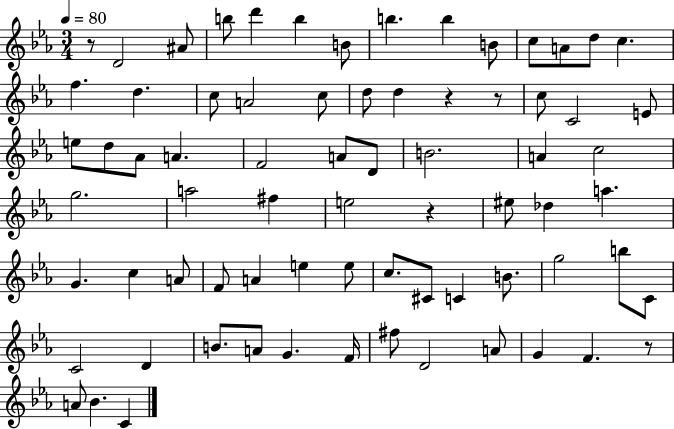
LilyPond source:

{
  \clef treble
  \numericTimeSignature
  \time 3/4
  \key ees \major
  \tempo 4 = 80
  r8 d'2 ais'8 | b''8 d'''4 b''4 b'8 | b''4. b''4 b'8 | c''8 a'8 d''8 c''4. | \break f''4. d''4. | c''8 a'2 c''8 | d''8 d''4 r4 r8 | c''8 c'2 e'8 | \break e''8 d''8 aes'8 a'4. | f'2 a'8 d'8 | b'2. | a'4 c''2 | \break g''2. | a''2 fis''4 | e''2 r4 | eis''8 des''4 a''4. | \break g'4. c''4 a'8 | f'8 a'4 e''4 e''8 | c''8. cis'8 c'4 b'8. | g''2 b''8 c'8 | \break c'2 d'4 | b'8. a'8 g'4. f'16 | fis''8 d'2 a'8 | g'4 f'4. r8 | \break a'8 bes'4. c'4 | \bar "|."
}